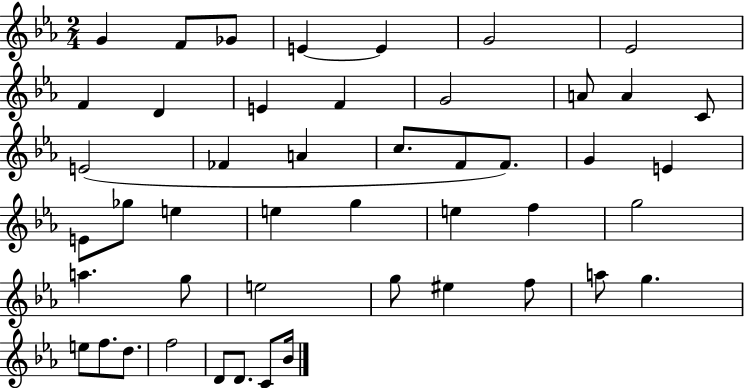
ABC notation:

X:1
T:
M:2/4
L:1/8
K:Eb
G2 F _G | =E2- =E2 | G4 | E4 |
F2 D2 | =E2 F2 | G4 | =A =A2 C |
(=E4 | _F2 =A2 | c3/2 F F3/2) | G2 =E2 |
=E _g =e2 | =e2 g2 | =e2 f2 | g4 |
=a3 g | =e4 | g ^e2 f | =a g3 |
=e f3/2 d3/2 | f4 | D D3/2 C B/2 |]